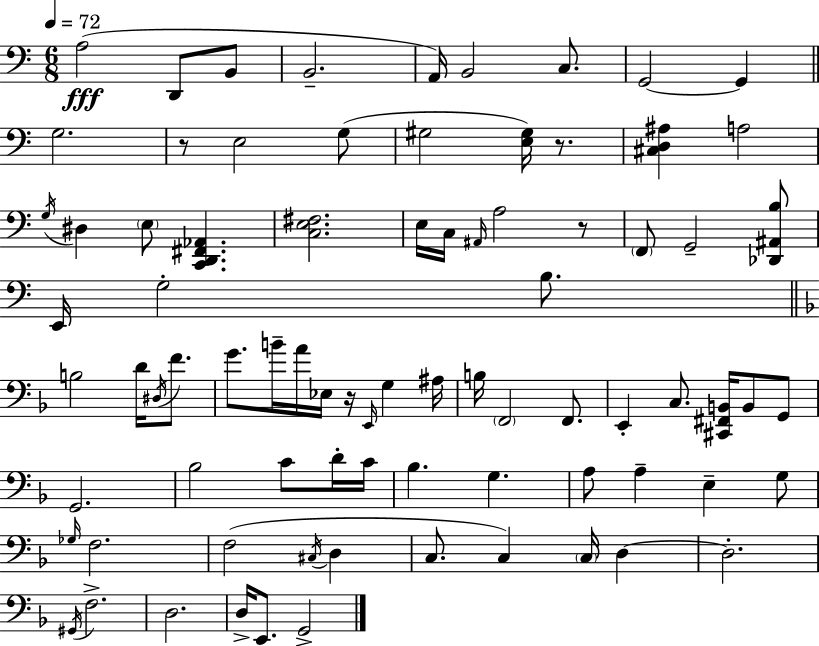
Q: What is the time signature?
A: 6/8